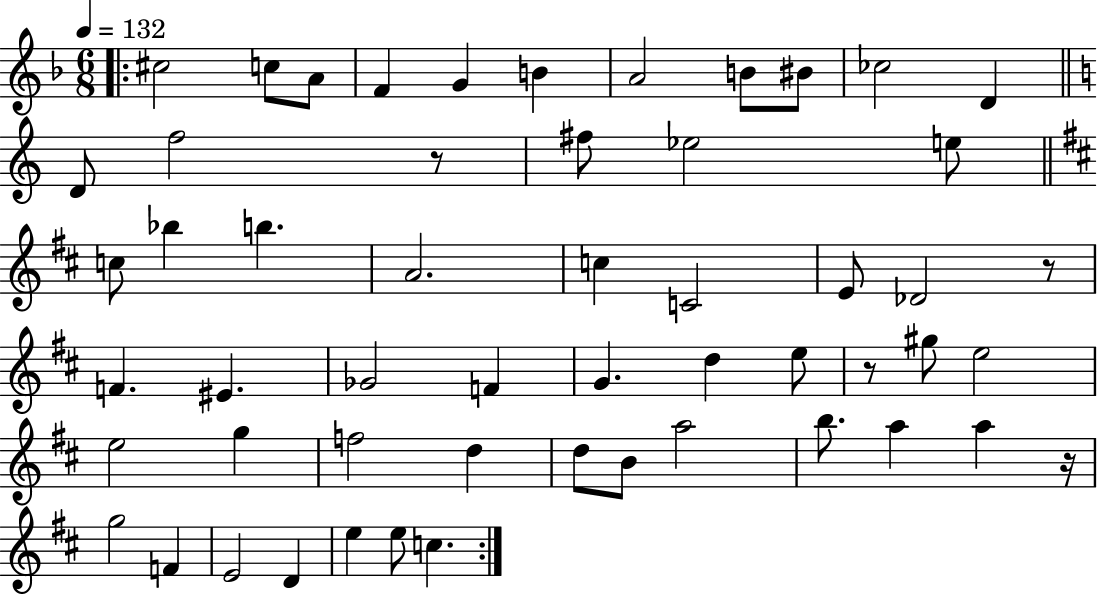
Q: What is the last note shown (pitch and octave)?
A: C5